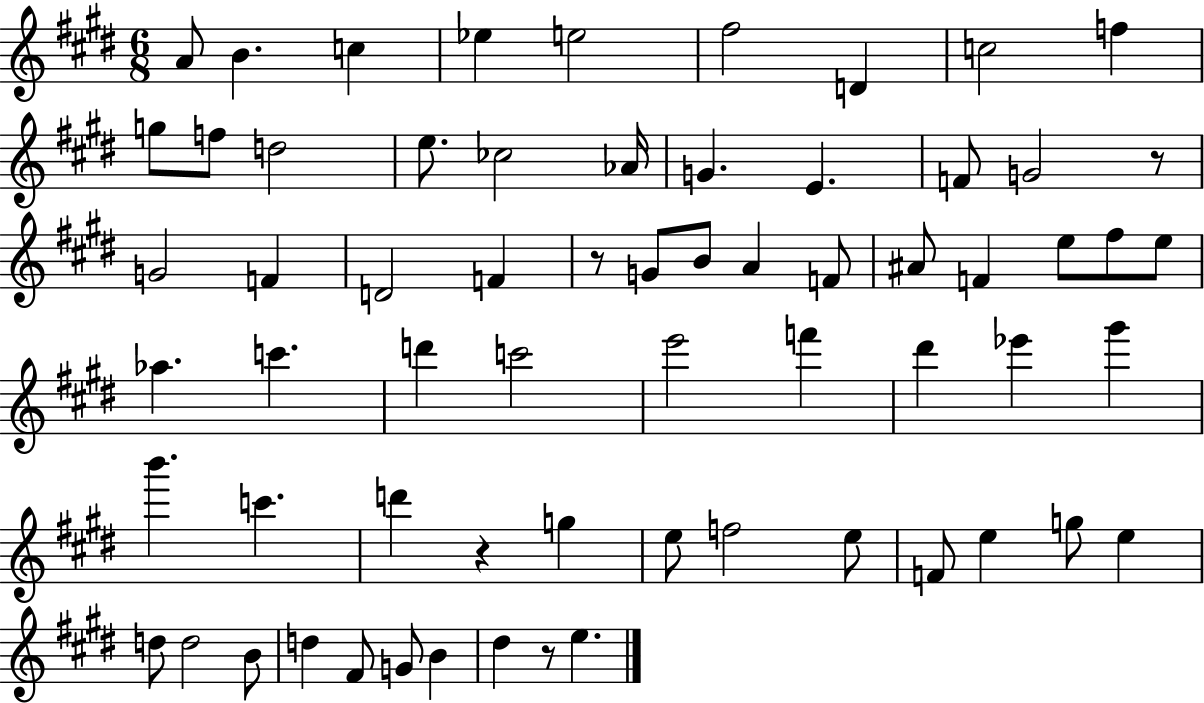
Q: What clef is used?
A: treble